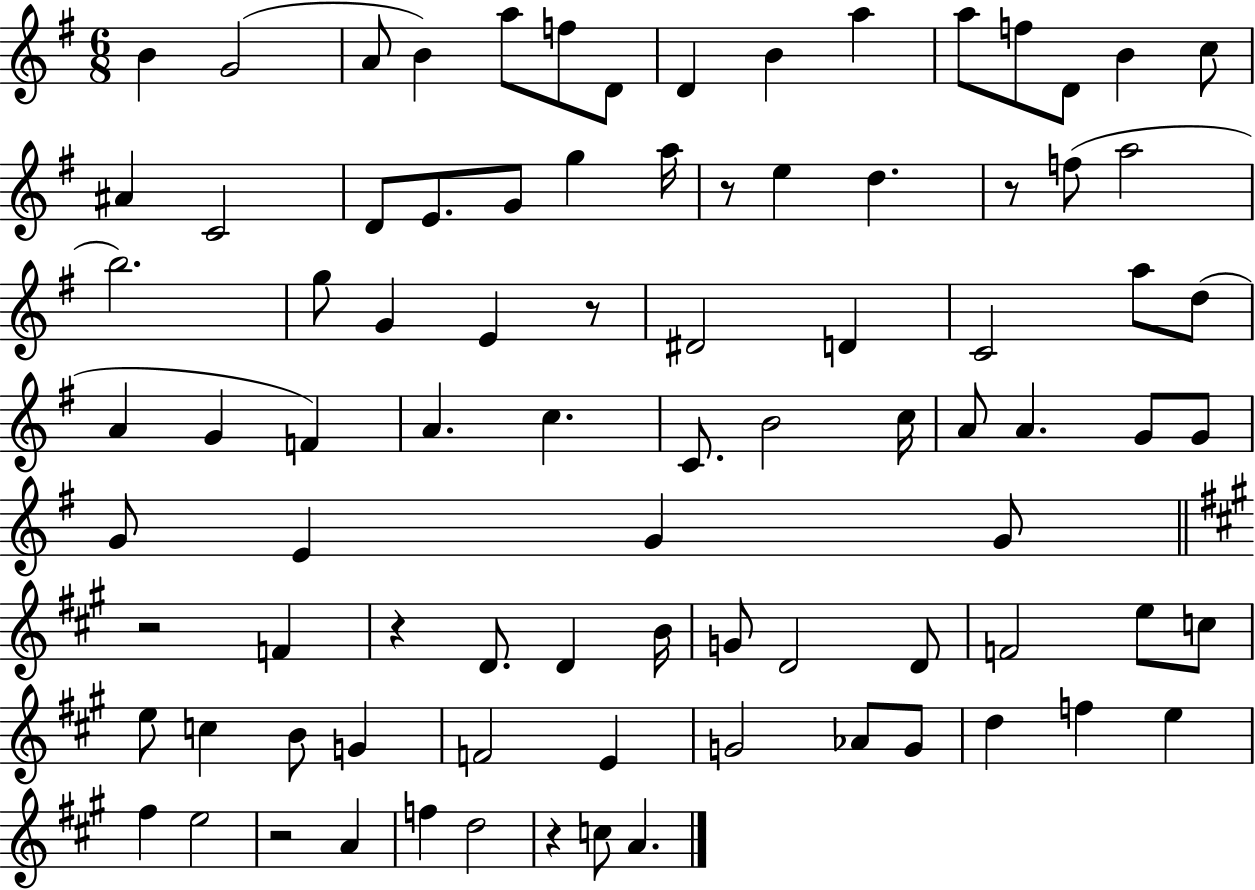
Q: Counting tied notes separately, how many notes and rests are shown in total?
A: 87